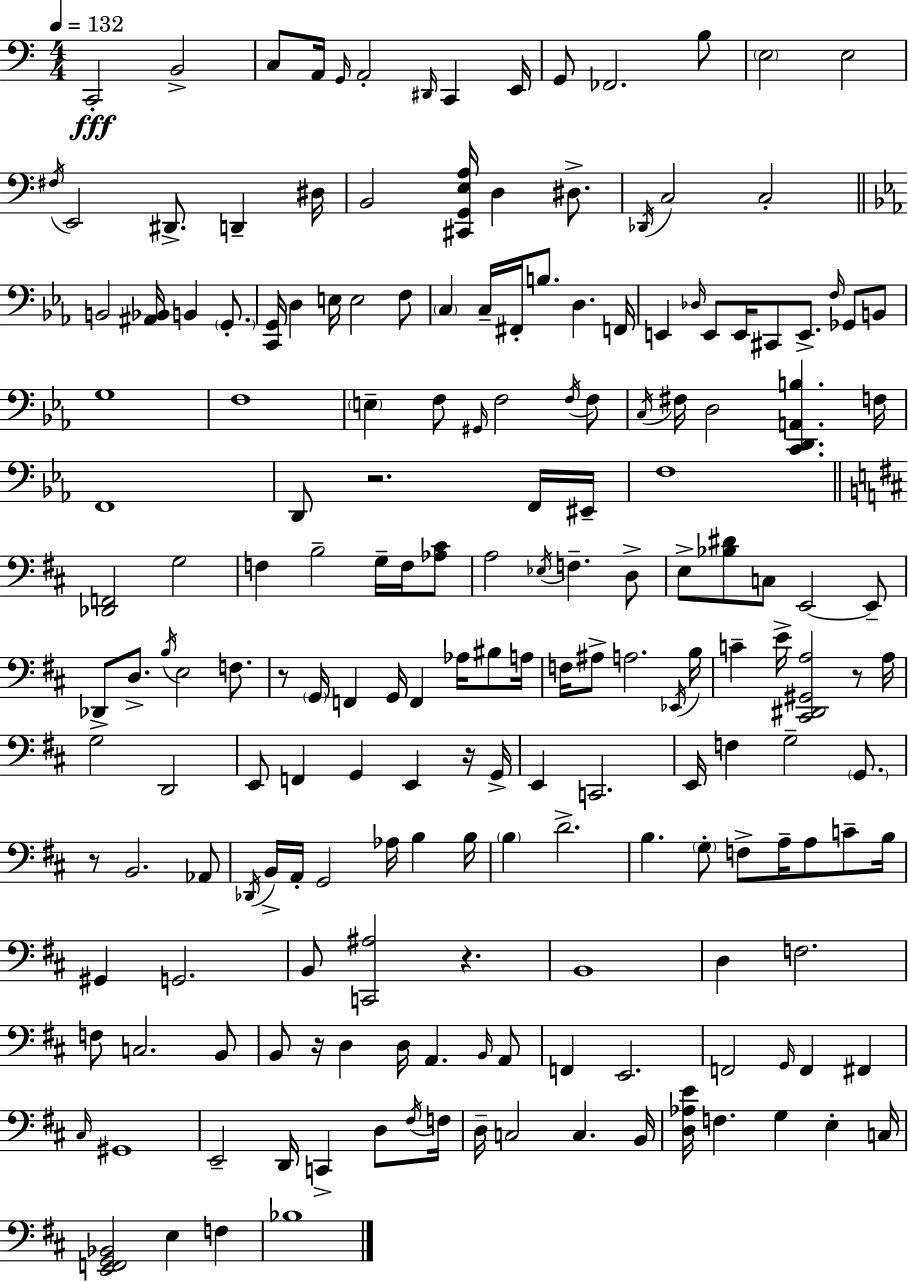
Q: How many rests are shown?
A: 7